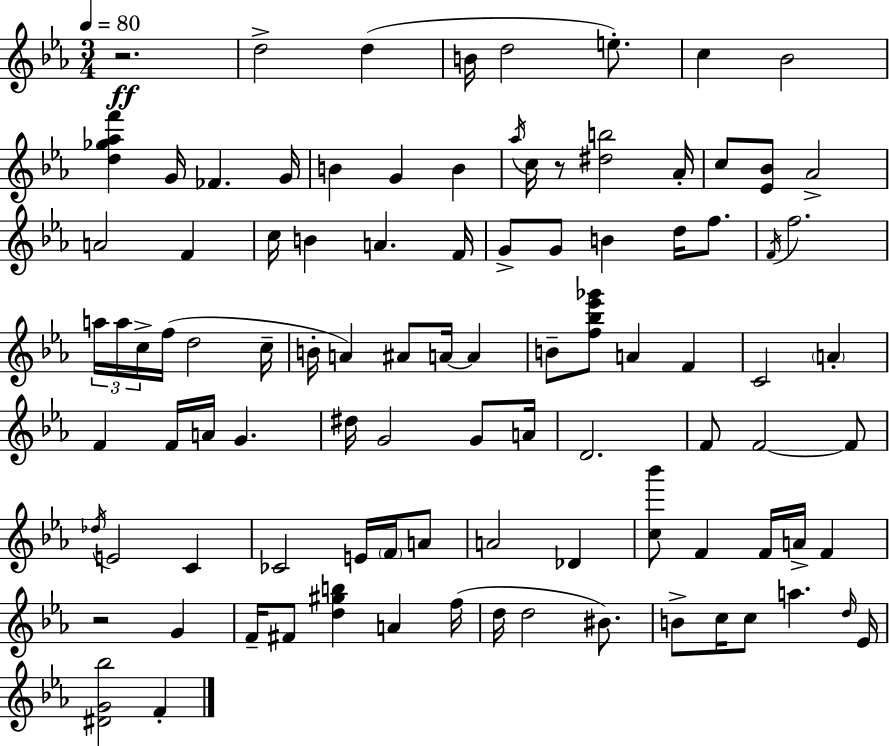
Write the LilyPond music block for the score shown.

{
  \clef treble
  \numericTimeSignature
  \time 3/4
  \key c \minor
  \tempo 4 = 80
  r2.\ff | d''2-> d''4( | b'16 d''2 e''8.-.) | c''4 bes'2 | \break <d'' ges'' aes'' f'''>4 g'16 fes'4. g'16 | b'4 g'4 b'4 | \acciaccatura { aes''16 } c''16 r8 <dis'' b''>2 aes'16-. | c''8 <ees' bes'>8 aes'2-> | \break a'2 f'4 | c''16 b'4 a'4. f'16 | g'8-> g'8 b'4 d''16 f''8. | \acciaccatura { f'16 } f''2. | \break \tuplet 3/2 { a''16 a''16 c''16-> } f''16( d''2 c''16-- | b'16-. a'4) ais'8 a'16~ a'4 | b'8-- <f'' bes'' ees''' ges'''>8 a'4 f'4 | c'2 \parenthesize a'4-. | \break f'4 f'16 a'16 g'4. | dis''16 g'2 g'8 a'16 | d'2. | f'8 f'2~ f'8 | \break \acciaccatura { des''16 } e'2 c'4 | ces'2 e'16 \parenthesize f'16 a'8 | a'2 des'4 | <c'' bes'''>8 f'4 f'16 a'16-> f'4 | \break r2 g'4 | f'16-- fis'8 <d'' gis'' b''>4 a'4 f''16( | d''16 d''2 bis'8.) | b'8-> c''16 c''8 a''4. \grace { d''16 } ees'16 | \break <dis' g' bes''>2 f'4-. | \bar "|."
}